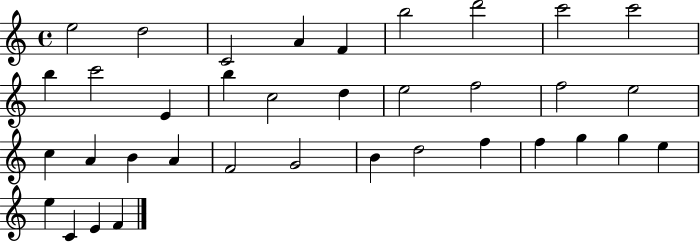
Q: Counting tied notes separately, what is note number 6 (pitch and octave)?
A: B5